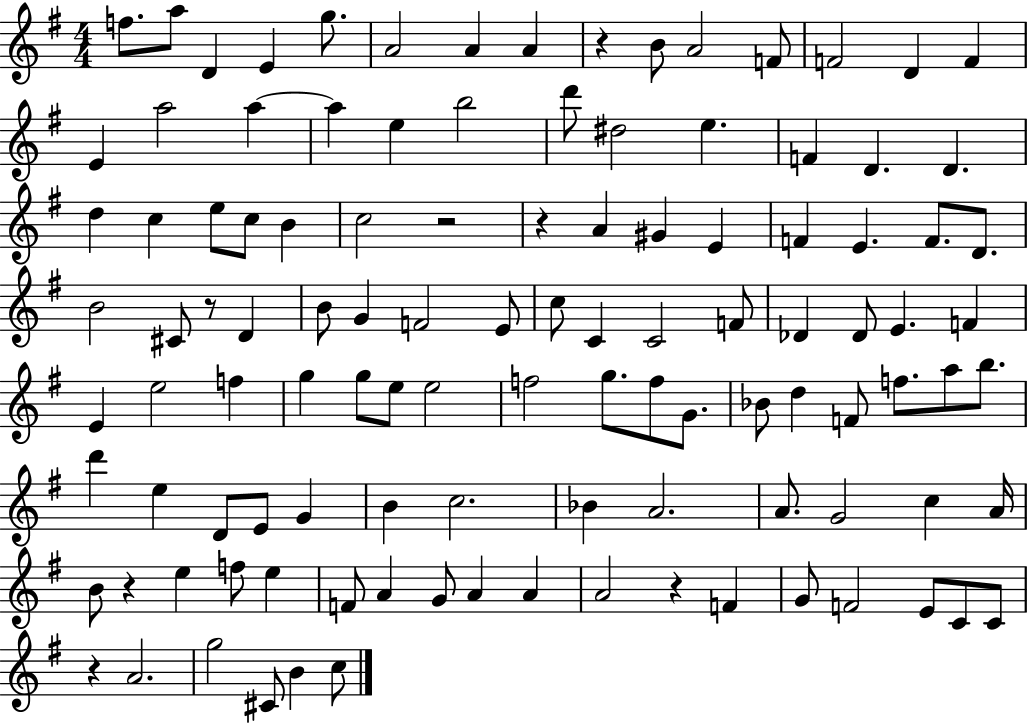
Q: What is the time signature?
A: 4/4